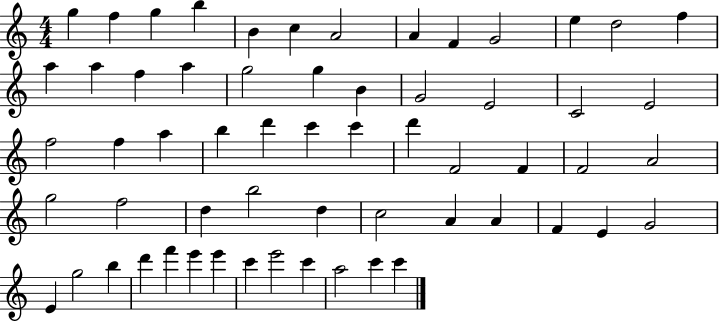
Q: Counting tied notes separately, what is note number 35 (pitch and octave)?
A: F4